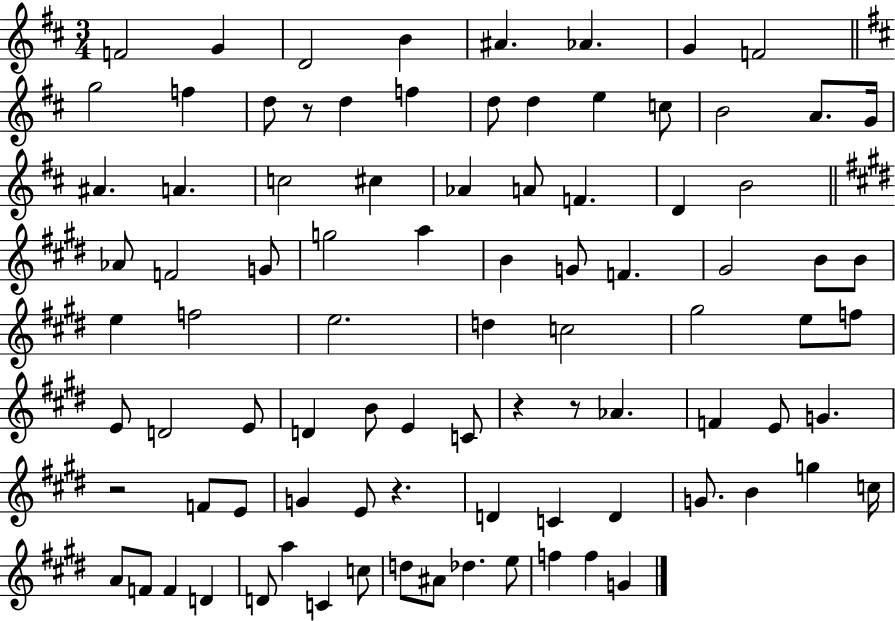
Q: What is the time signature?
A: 3/4